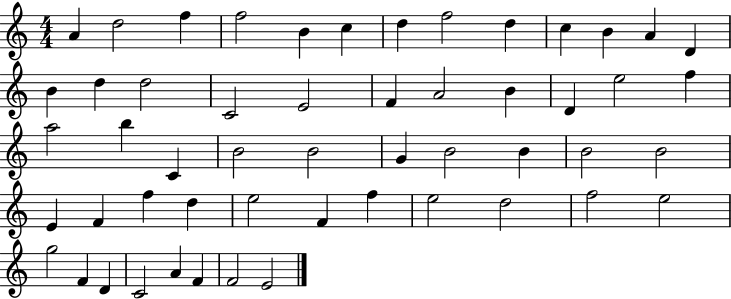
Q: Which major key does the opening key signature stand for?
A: C major